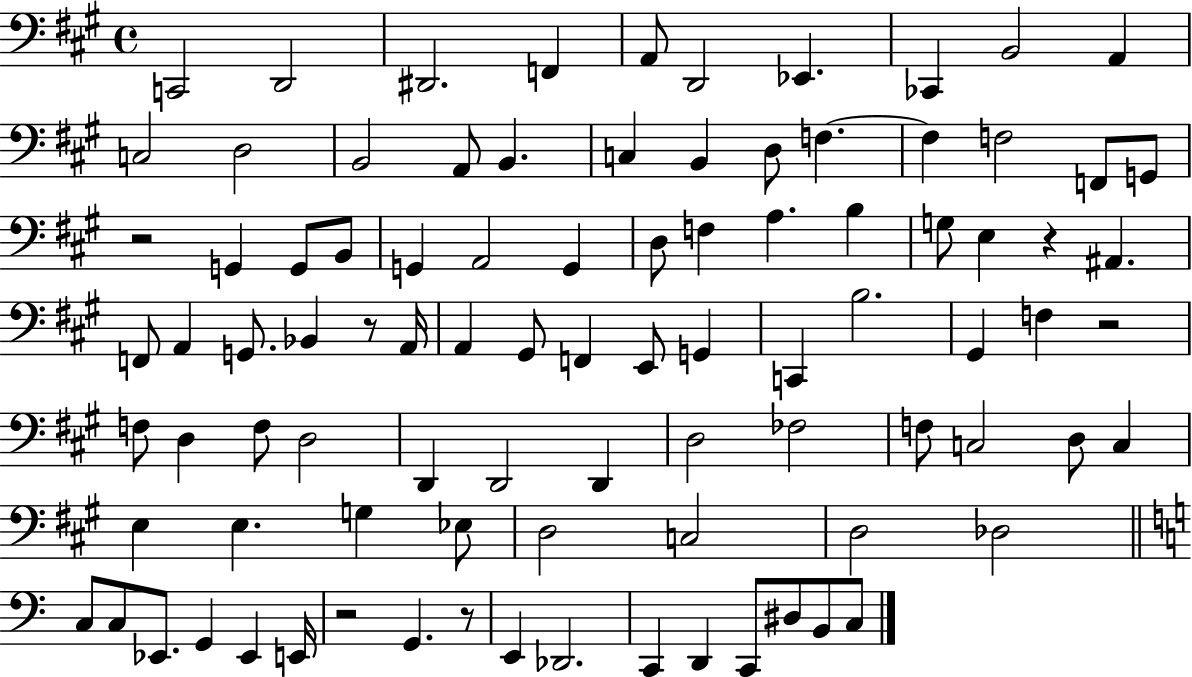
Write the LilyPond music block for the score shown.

{
  \clef bass
  \time 4/4
  \defaultTimeSignature
  \key a \major
  c,2 d,2 | dis,2. f,4 | a,8 d,2 ees,4. | ces,4 b,2 a,4 | \break c2 d2 | b,2 a,8 b,4. | c4 b,4 d8 f4.~ | f4 f2 f,8 g,8 | \break r2 g,4 g,8 b,8 | g,4 a,2 g,4 | d8 f4 a4. b4 | g8 e4 r4 ais,4. | \break f,8 a,4 g,8. bes,4 r8 a,16 | a,4 gis,8 f,4 e,8 g,4 | c,4 b2. | gis,4 f4 r2 | \break f8 d4 f8 d2 | d,4 d,2 d,4 | d2 fes2 | f8 c2 d8 c4 | \break e4 e4. g4 ees8 | d2 c2 | d2 des2 | \bar "||" \break \key c \major c8 c8 ees,8. g,4 ees,4 e,16 | r2 g,4. r8 | e,4 des,2. | c,4 d,4 c,8 dis8 b,8 c8 | \break \bar "|."
}